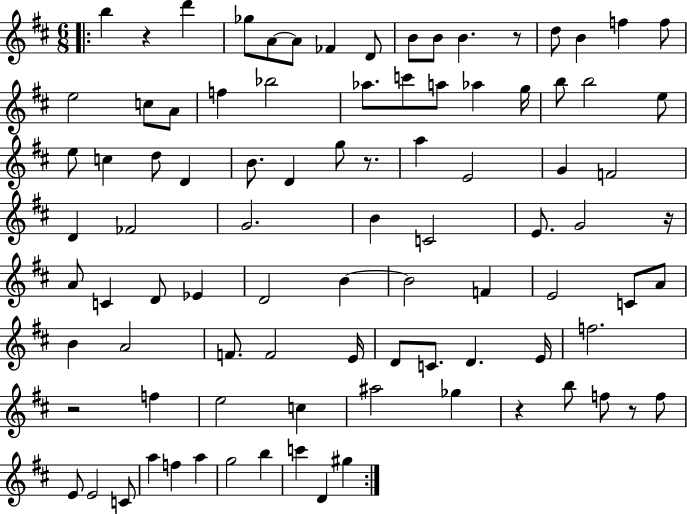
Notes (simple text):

B5/q R/q D6/q Gb5/e A4/e A4/e Fb4/q D4/e B4/e B4/e B4/q. R/e D5/e B4/q F5/q F5/e E5/h C5/e A4/e F5/q Bb5/h Ab5/e. C6/e A5/e Ab5/q G5/s B5/e B5/h E5/e E5/e C5/q D5/e D4/q B4/e. D4/q G5/e R/e. A5/q E4/h G4/q F4/h D4/q Fb4/h G4/h. B4/q C4/h E4/e. G4/h R/s A4/e C4/q D4/e Eb4/q D4/h B4/q B4/h F4/q E4/h C4/e A4/e B4/q A4/h F4/e. F4/h E4/s D4/e C4/e. D4/q. E4/s F5/h. R/h F5/q E5/h C5/q A#5/h Gb5/q R/q B5/e F5/e R/e F5/e E4/e E4/h C4/e A5/q F5/q A5/q G5/h B5/q C6/q D4/q G#5/q